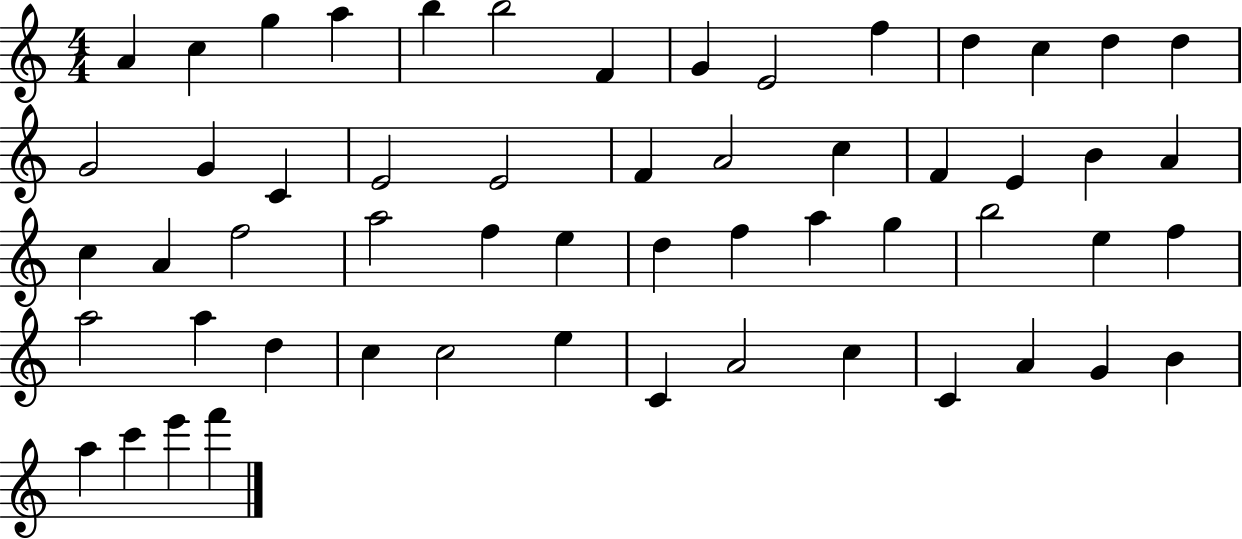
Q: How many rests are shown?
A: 0